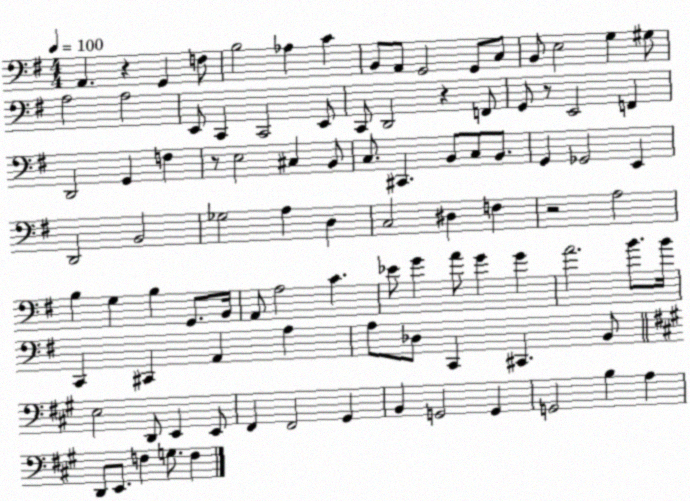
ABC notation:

X:1
T:
M:4/4
L:1/8
Q:1/4=100
K:G clef=bass
A,,3 z2 G,,2 =F, | B,4 _A,2 C2 | B,, A,, G,,4 G,, C, | B,, E,4 G,2 ^G, |
A,4 A,4 | E,, C,,2 C,,4 E,, | C,, D,,4 z2 =F,, | G,, z E,,4 =F,,2 |
D,,4 G,,2 =F,2 | z E,4 ^C,2 B,, | C,3/2 ^C,,3 B,, =C, B,,3/2 | G,,2 _G,,4 E,,2 |
D,,4 B,,4 | _G,4 A,2 D,2 | C,4 ^D,2 =F,2 | z4 A,4 |
B,2 G,2 B,2 G,,3/2 B,,/2 | A,, A,4 C3 | _E G2 A G2 G2 | A6 B3/2 B/2 |
C,,2 ^C,,2 A,,2 A,2 | A, _D, C,,2 ^C,,3 B,, ||
K:A clef=bass
E,4 D,, E,,2 E,, | F,,2 F,,4 G,,2 | B,,2 =G,,4 =G,,2 | =G,,4 B,2 A,2 |
D,, E,,3/2 =F,2 =G,3/2 =F,2 |]